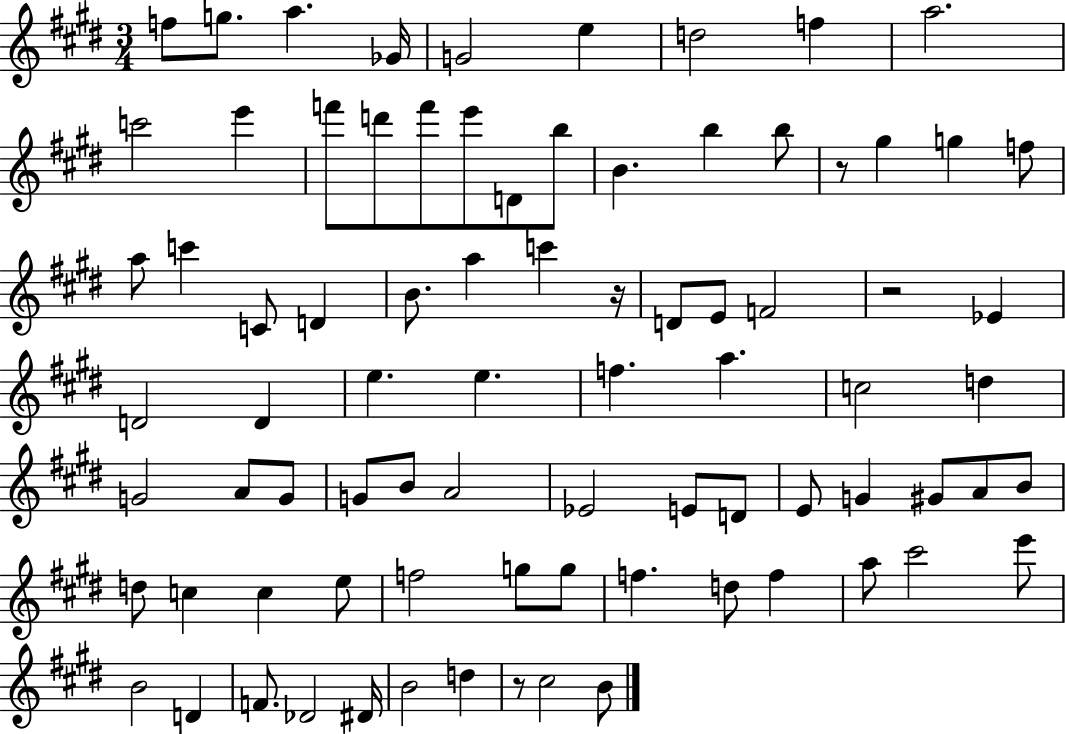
{
  \clef treble
  \numericTimeSignature
  \time 3/4
  \key e \major
  f''8 g''8. a''4. ges'16 | g'2 e''4 | d''2 f''4 | a''2. | \break c'''2 e'''4 | f'''8 d'''8 f'''8 e'''8 d'8 b''8 | b'4. b''4 b''8 | r8 gis''4 g''4 f''8 | \break a''8 c'''4 c'8 d'4 | b'8. a''4 c'''4 r16 | d'8 e'8 f'2 | r2 ees'4 | \break d'2 d'4 | e''4. e''4. | f''4. a''4. | c''2 d''4 | \break g'2 a'8 g'8 | g'8 b'8 a'2 | ees'2 e'8 d'8 | e'8 g'4 gis'8 a'8 b'8 | \break d''8 c''4 c''4 e''8 | f''2 g''8 g''8 | f''4. d''8 f''4 | a''8 cis'''2 e'''8 | \break b'2 d'4 | f'8. des'2 dis'16 | b'2 d''4 | r8 cis''2 b'8 | \break \bar "|."
}